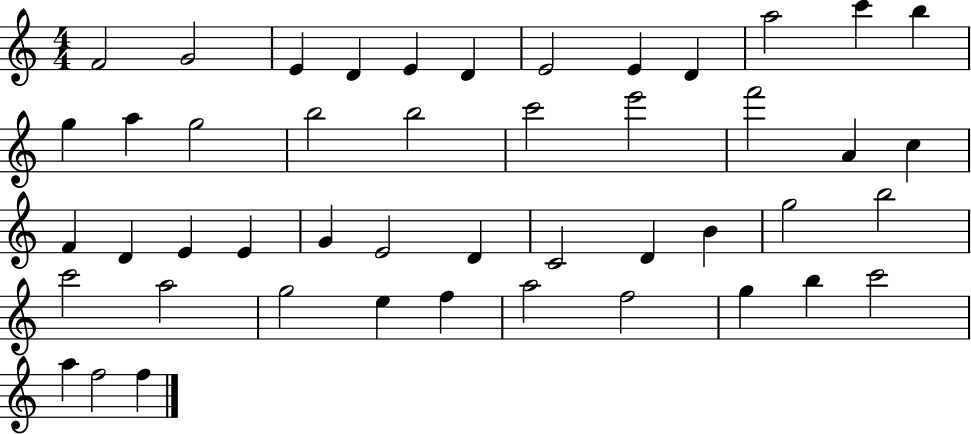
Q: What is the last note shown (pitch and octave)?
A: F5